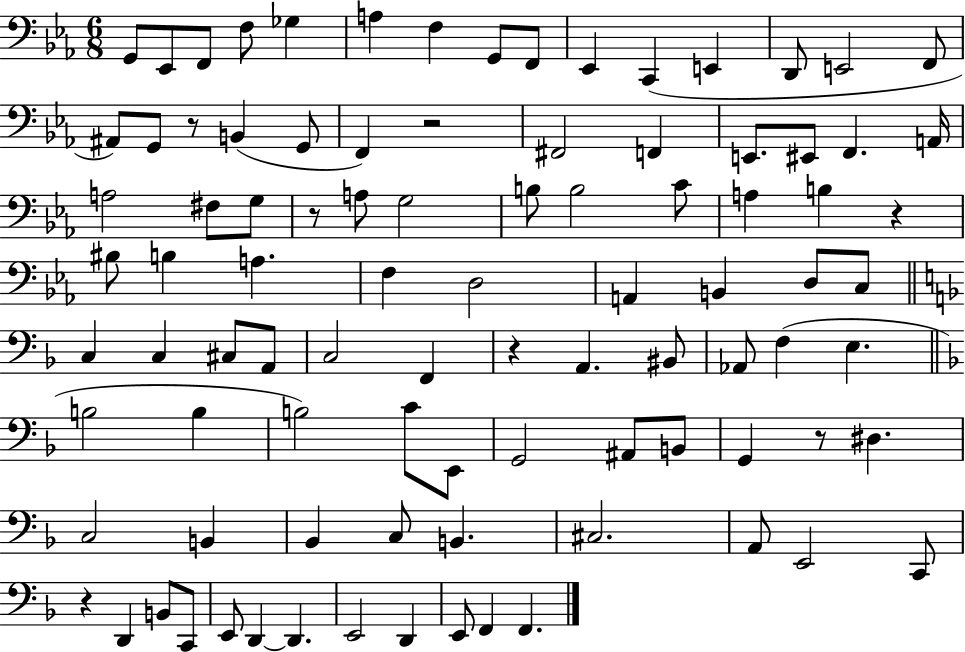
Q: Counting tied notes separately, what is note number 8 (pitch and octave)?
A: G2